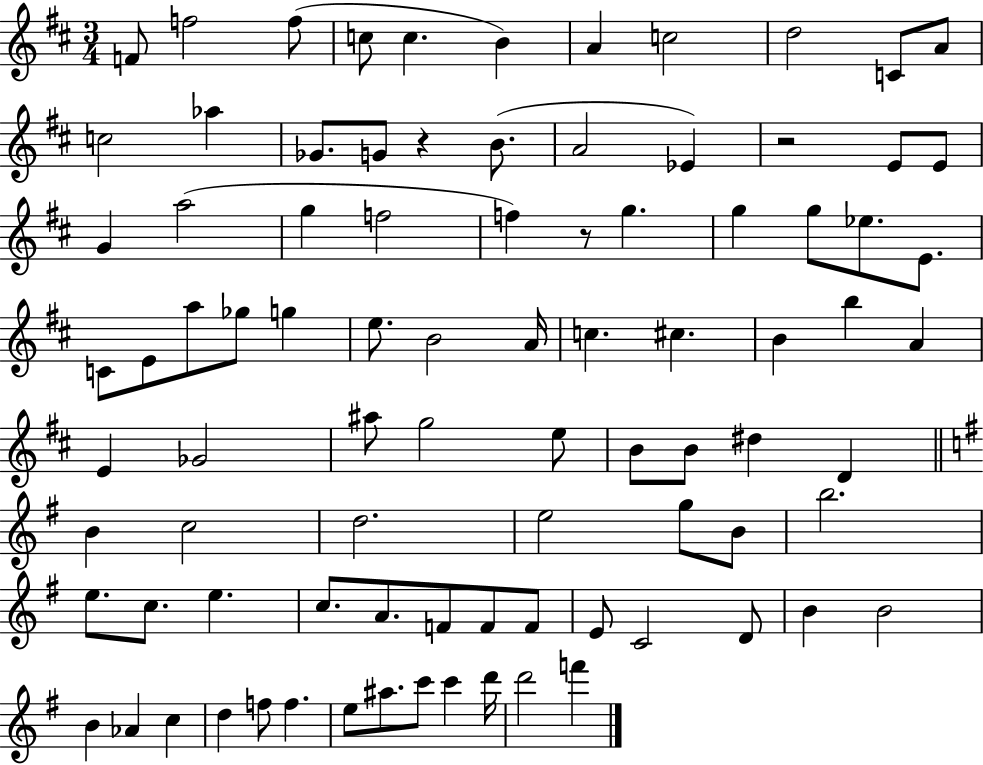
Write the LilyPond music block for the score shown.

{
  \clef treble
  \numericTimeSignature
  \time 3/4
  \key d \major
  f'8 f''2 f''8( | c''8 c''4. b'4) | a'4 c''2 | d''2 c'8 a'8 | \break c''2 aes''4 | ges'8. g'8 r4 b'8.( | a'2 ees'4) | r2 e'8 e'8 | \break g'4 a''2( | g''4 f''2 | f''4) r8 g''4. | g''4 g''8 ees''8. e'8. | \break c'8 e'8 a''8 ges''8 g''4 | e''8. b'2 a'16 | c''4. cis''4. | b'4 b''4 a'4 | \break e'4 ges'2 | ais''8 g''2 e''8 | b'8 b'8 dis''4 d'4 | \bar "||" \break \key g \major b'4 c''2 | d''2. | e''2 g''8 b'8 | b''2. | \break e''8. c''8. e''4. | c''8. a'8. f'8 f'8 f'8 | e'8 c'2 d'8 | b'4 b'2 | \break b'4 aes'4 c''4 | d''4 f''8 f''4. | e''8 ais''8. c'''8 c'''4 d'''16 | d'''2 f'''4 | \break \bar "|."
}